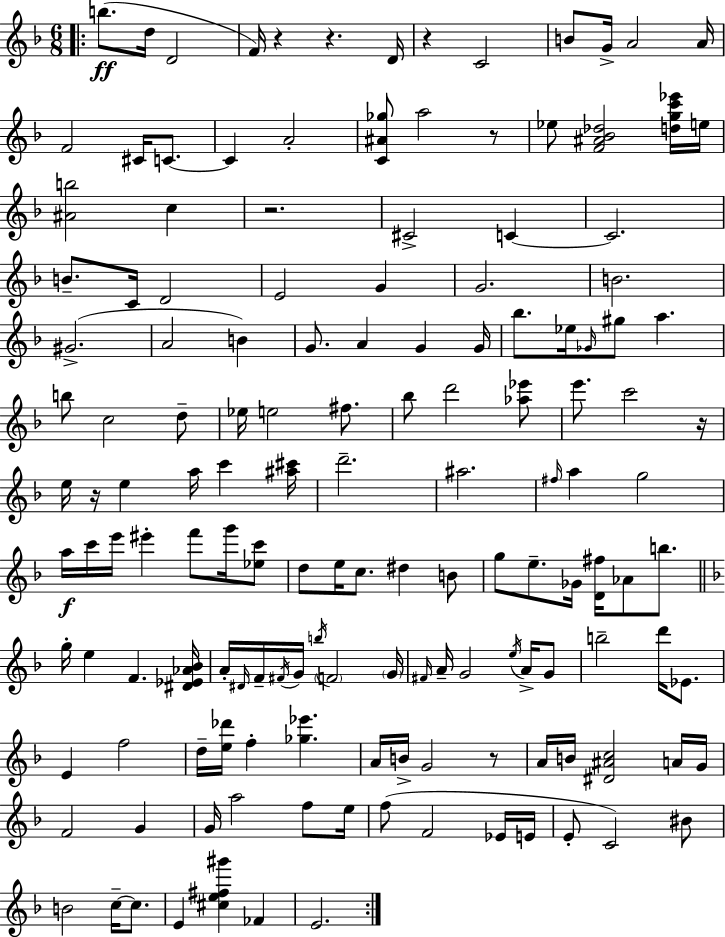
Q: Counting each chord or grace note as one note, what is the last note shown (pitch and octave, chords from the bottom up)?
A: E4